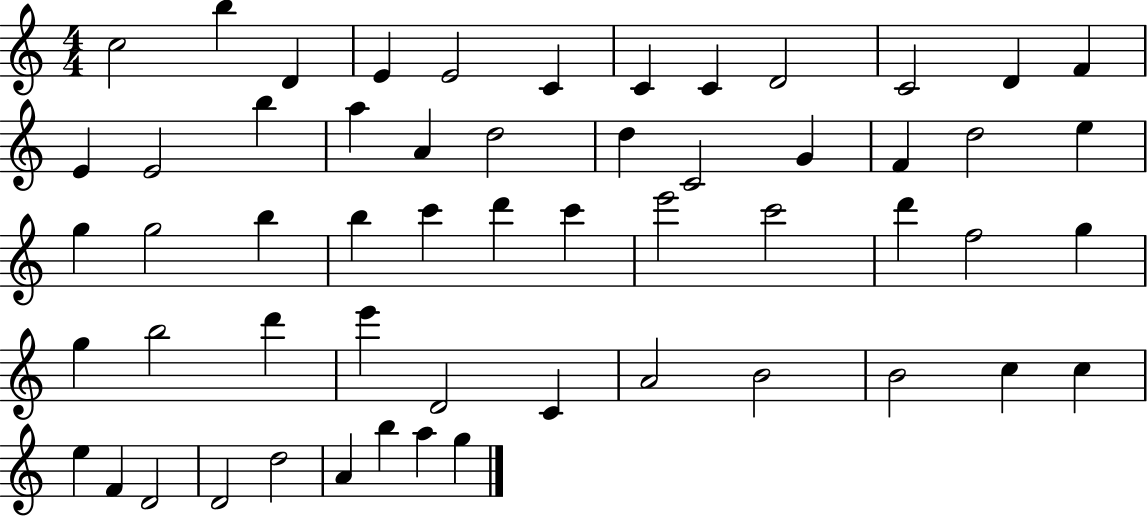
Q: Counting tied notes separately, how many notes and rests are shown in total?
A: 56